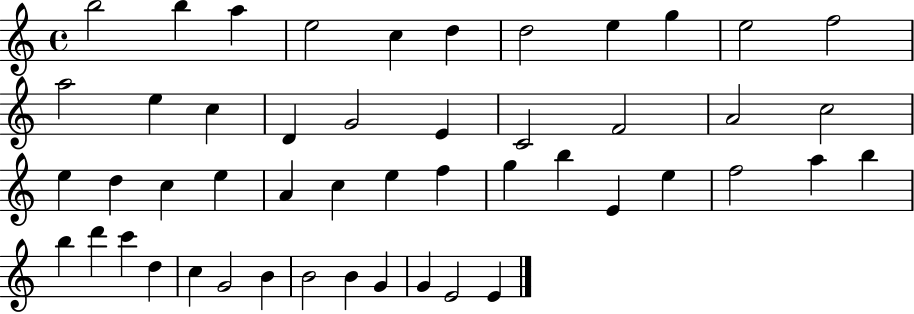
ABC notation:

X:1
T:
M:C
L:1/8
K:C
b4 b2 a2 | e4 c2 d2 | d4 e2 g2 | e4 f4 |
a4 e2 c2 | D2 G4 E2 | C4 F4 | A4 c4 |
e2 d2 c2 e2 | A2 c2 e2 f2 | g2 b2 E2 e2 | f4 a2 b2 |
b2 d'2 c'2 d2 | c2 G4 B2 | B4 B2 G2 | G2 E4 E2 |]